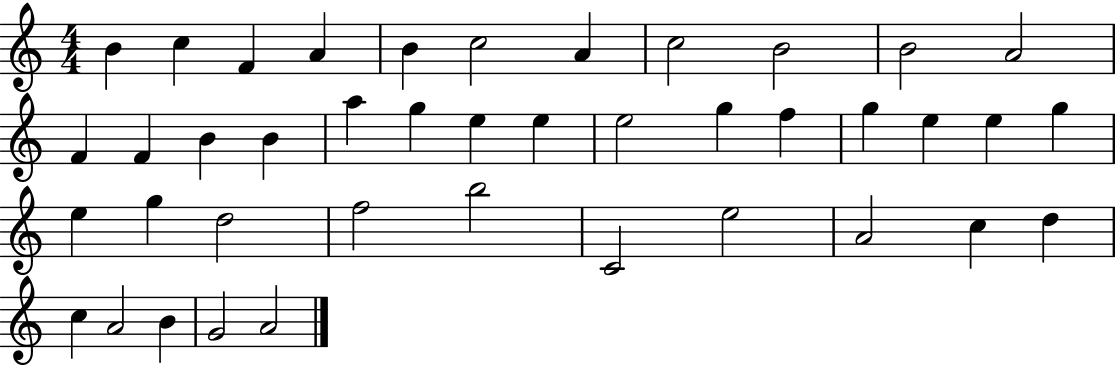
B4/q C5/q F4/q A4/q B4/q C5/h A4/q C5/h B4/h B4/h A4/h F4/q F4/q B4/q B4/q A5/q G5/q E5/q E5/q E5/h G5/q F5/q G5/q E5/q E5/q G5/q E5/q G5/q D5/h F5/h B5/h C4/h E5/h A4/h C5/q D5/q C5/q A4/h B4/q G4/h A4/h